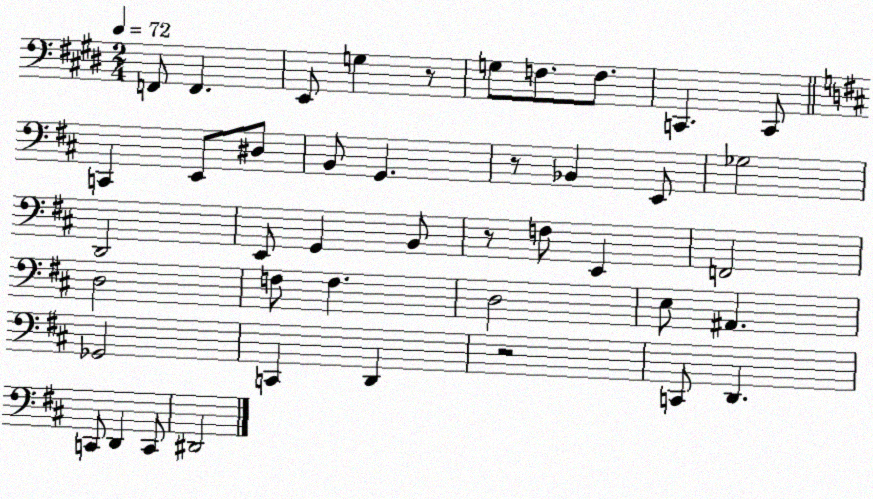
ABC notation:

X:1
T:
M:2/4
L:1/8
Q:1/4=72
K:E clef=bass
=F,, =F,,3 | E,, =G,2 z | =G, =F,3/2 =F,3/2 | =C,,3 =C,, ||
K:D clef=bass
=C,,2 E,, ^D, | B,, G,,3 | z _B,,2 E,, | _G,4 |
D,,4 | E,, G,,2 B,, | z =F, E,,2 | =F,,4 |
D,4 | =F, =F,3 | D,4 | E, ^A,,3 |
_G,,4 | =C,,2 D,,2 | z4 | =C,, D,,3 |
=C,, D,,2 =C,, | ^D,,4 |]